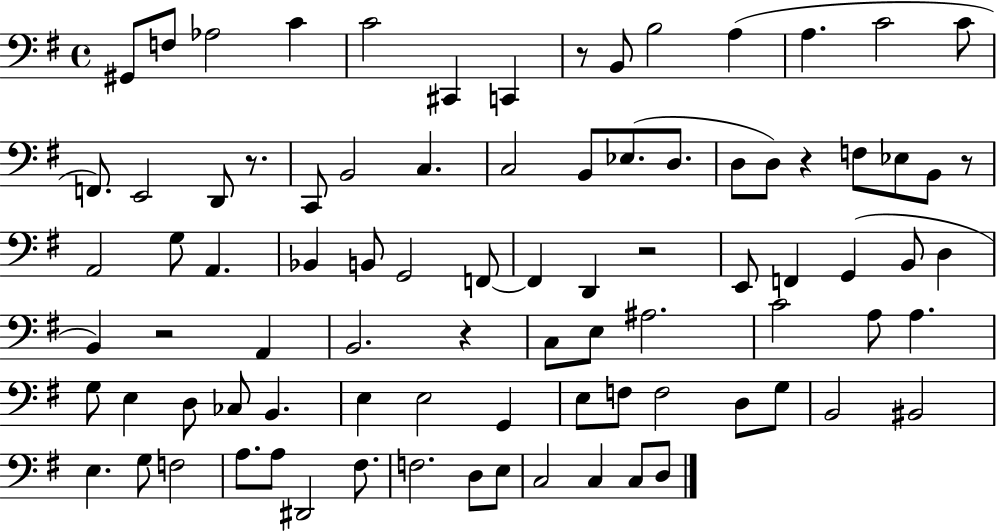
G#2/e F3/e Ab3/h C4/q C4/h C#2/q C2/q R/e B2/e B3/h A3/q A3/q. C4/h C4/e F2/e. E2/h D2/e R/e. C2/e B2/h C3/q. C3/h B2/e Eb3/e. D3/e. D3/e D3/e R/q F3/e Eb3/e B2/e R/e A2/h G3/e A2/q. Bb2/q B2/e G2/h F2/e F2/q D2/q R/h E2/e F2/q G2/q B2/e D3/q B2/q R/h A2/q B2/h. R/q C3/e E3/e A#3/h. C4/h A3/e A3/q. G3/e E3/q D3/e Cb3/e B2/q. E3/q E3/h G2/q E3/e F3/e F3/h D3/e G3/e B2/h B#2/h E3/q. G3/e F3/h A3/e. A3/e D#2/h F#3/e. F3/h. D3/e E3/e C3/h C3/q C3/e D3/e